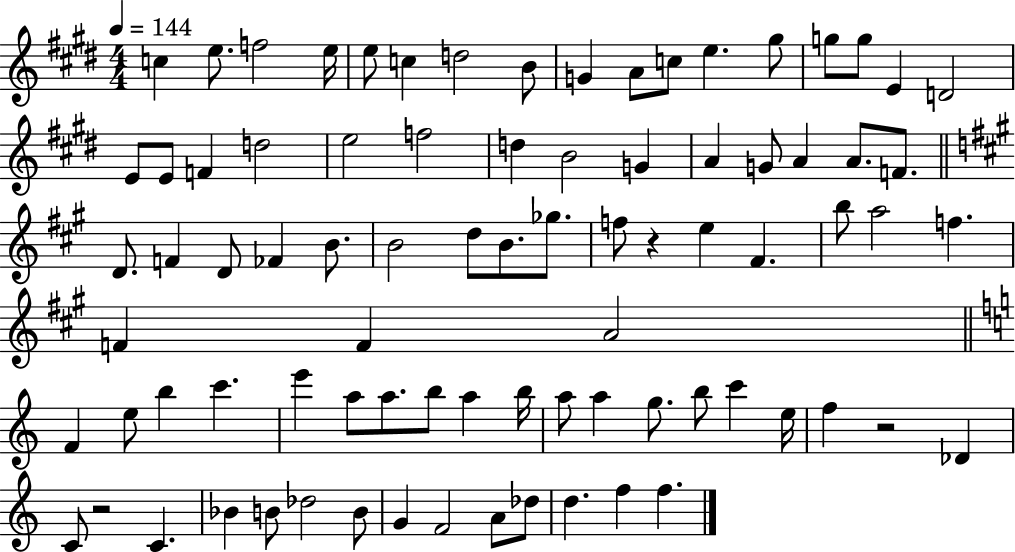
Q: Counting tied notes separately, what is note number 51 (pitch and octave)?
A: E5